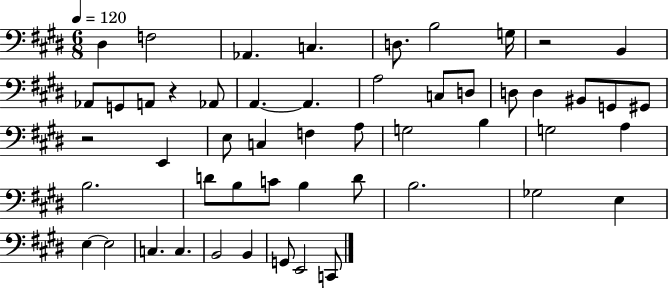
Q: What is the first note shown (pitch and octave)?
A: D#3